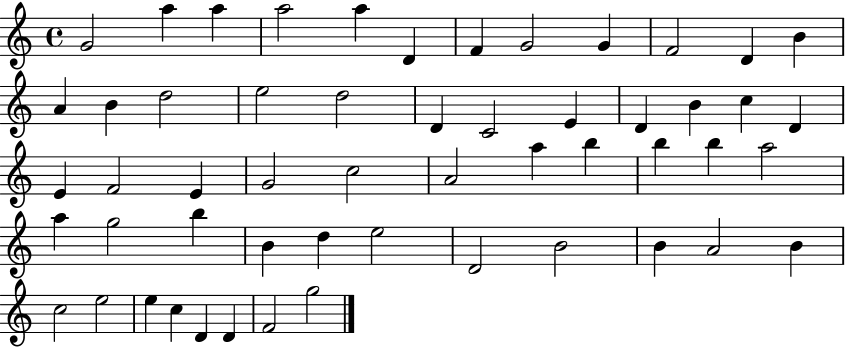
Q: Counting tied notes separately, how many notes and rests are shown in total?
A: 54